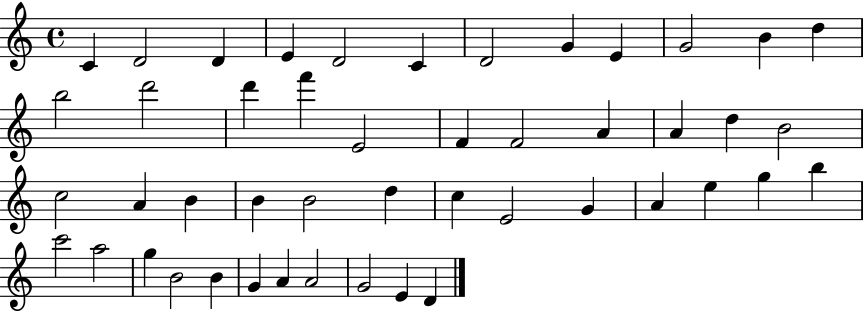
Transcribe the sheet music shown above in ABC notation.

X:1
T:
M:C
L:1/8
K:C
C2 D4 D2 | E2 D4 C2 | D4 G2 E2 | G4 B2 d2 |
b4 d'4 | d'2 f'2 E4 | F2 F4 A2 | A2 d2 B4 |
c4 A2 B2 | B2 B4 d2 | c2 E4 G2 | A2 e2 g2 b2 |
c'4 a4 | g2 B4 B2 | G2 A2 A4 | G4 E2 D2 |]